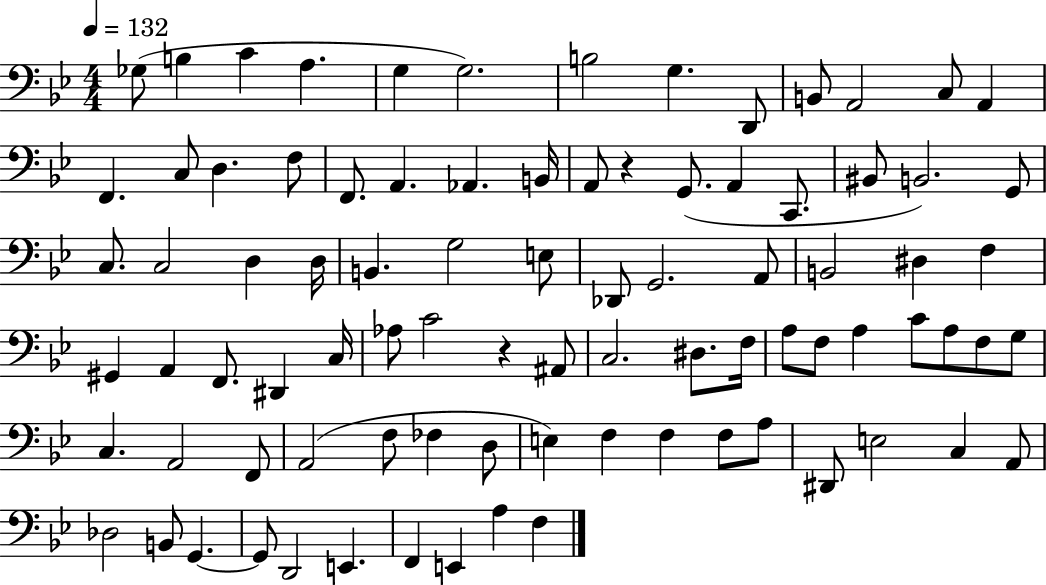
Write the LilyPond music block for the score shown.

{
  \clef bass
  \numericTimeSignature
  \time 4/4
  \key bes \major
  \tempo 4 = 132
  ges8( b4 c'4 a4. | g4 g2.) | b2 g4. d,8 | b,8 a,2 c8 a,4 | \break f,4. c8 d4. f8 | f,8. a,4. aes,4. b,16 | a,8 r4 g,8.( a,4 c,8. | bis,8 b,2.) g,8 | \break c8. c2 d4 d16 | b,4. g2 e8 | des,8 g,2. a,8 | b,2 dis4 f4 | \break gis,4 a,4 f,8. dis,4 c16 | aes8 c'2 r4 ais,8 | c2. dis8. f16 | a8 f8 a4 c'8 a8 f8 g8 | \break c4. a,2 f,8 | a,2( f8 fes4 d8 | e4) f4 f4 f8 a8 | dis,8 e2 c4 a,8 | \break des2 b,8 g,4.~ | g,8 d,2 e,4. | f,4 e,4 a4 f4 | \bar "|."
}